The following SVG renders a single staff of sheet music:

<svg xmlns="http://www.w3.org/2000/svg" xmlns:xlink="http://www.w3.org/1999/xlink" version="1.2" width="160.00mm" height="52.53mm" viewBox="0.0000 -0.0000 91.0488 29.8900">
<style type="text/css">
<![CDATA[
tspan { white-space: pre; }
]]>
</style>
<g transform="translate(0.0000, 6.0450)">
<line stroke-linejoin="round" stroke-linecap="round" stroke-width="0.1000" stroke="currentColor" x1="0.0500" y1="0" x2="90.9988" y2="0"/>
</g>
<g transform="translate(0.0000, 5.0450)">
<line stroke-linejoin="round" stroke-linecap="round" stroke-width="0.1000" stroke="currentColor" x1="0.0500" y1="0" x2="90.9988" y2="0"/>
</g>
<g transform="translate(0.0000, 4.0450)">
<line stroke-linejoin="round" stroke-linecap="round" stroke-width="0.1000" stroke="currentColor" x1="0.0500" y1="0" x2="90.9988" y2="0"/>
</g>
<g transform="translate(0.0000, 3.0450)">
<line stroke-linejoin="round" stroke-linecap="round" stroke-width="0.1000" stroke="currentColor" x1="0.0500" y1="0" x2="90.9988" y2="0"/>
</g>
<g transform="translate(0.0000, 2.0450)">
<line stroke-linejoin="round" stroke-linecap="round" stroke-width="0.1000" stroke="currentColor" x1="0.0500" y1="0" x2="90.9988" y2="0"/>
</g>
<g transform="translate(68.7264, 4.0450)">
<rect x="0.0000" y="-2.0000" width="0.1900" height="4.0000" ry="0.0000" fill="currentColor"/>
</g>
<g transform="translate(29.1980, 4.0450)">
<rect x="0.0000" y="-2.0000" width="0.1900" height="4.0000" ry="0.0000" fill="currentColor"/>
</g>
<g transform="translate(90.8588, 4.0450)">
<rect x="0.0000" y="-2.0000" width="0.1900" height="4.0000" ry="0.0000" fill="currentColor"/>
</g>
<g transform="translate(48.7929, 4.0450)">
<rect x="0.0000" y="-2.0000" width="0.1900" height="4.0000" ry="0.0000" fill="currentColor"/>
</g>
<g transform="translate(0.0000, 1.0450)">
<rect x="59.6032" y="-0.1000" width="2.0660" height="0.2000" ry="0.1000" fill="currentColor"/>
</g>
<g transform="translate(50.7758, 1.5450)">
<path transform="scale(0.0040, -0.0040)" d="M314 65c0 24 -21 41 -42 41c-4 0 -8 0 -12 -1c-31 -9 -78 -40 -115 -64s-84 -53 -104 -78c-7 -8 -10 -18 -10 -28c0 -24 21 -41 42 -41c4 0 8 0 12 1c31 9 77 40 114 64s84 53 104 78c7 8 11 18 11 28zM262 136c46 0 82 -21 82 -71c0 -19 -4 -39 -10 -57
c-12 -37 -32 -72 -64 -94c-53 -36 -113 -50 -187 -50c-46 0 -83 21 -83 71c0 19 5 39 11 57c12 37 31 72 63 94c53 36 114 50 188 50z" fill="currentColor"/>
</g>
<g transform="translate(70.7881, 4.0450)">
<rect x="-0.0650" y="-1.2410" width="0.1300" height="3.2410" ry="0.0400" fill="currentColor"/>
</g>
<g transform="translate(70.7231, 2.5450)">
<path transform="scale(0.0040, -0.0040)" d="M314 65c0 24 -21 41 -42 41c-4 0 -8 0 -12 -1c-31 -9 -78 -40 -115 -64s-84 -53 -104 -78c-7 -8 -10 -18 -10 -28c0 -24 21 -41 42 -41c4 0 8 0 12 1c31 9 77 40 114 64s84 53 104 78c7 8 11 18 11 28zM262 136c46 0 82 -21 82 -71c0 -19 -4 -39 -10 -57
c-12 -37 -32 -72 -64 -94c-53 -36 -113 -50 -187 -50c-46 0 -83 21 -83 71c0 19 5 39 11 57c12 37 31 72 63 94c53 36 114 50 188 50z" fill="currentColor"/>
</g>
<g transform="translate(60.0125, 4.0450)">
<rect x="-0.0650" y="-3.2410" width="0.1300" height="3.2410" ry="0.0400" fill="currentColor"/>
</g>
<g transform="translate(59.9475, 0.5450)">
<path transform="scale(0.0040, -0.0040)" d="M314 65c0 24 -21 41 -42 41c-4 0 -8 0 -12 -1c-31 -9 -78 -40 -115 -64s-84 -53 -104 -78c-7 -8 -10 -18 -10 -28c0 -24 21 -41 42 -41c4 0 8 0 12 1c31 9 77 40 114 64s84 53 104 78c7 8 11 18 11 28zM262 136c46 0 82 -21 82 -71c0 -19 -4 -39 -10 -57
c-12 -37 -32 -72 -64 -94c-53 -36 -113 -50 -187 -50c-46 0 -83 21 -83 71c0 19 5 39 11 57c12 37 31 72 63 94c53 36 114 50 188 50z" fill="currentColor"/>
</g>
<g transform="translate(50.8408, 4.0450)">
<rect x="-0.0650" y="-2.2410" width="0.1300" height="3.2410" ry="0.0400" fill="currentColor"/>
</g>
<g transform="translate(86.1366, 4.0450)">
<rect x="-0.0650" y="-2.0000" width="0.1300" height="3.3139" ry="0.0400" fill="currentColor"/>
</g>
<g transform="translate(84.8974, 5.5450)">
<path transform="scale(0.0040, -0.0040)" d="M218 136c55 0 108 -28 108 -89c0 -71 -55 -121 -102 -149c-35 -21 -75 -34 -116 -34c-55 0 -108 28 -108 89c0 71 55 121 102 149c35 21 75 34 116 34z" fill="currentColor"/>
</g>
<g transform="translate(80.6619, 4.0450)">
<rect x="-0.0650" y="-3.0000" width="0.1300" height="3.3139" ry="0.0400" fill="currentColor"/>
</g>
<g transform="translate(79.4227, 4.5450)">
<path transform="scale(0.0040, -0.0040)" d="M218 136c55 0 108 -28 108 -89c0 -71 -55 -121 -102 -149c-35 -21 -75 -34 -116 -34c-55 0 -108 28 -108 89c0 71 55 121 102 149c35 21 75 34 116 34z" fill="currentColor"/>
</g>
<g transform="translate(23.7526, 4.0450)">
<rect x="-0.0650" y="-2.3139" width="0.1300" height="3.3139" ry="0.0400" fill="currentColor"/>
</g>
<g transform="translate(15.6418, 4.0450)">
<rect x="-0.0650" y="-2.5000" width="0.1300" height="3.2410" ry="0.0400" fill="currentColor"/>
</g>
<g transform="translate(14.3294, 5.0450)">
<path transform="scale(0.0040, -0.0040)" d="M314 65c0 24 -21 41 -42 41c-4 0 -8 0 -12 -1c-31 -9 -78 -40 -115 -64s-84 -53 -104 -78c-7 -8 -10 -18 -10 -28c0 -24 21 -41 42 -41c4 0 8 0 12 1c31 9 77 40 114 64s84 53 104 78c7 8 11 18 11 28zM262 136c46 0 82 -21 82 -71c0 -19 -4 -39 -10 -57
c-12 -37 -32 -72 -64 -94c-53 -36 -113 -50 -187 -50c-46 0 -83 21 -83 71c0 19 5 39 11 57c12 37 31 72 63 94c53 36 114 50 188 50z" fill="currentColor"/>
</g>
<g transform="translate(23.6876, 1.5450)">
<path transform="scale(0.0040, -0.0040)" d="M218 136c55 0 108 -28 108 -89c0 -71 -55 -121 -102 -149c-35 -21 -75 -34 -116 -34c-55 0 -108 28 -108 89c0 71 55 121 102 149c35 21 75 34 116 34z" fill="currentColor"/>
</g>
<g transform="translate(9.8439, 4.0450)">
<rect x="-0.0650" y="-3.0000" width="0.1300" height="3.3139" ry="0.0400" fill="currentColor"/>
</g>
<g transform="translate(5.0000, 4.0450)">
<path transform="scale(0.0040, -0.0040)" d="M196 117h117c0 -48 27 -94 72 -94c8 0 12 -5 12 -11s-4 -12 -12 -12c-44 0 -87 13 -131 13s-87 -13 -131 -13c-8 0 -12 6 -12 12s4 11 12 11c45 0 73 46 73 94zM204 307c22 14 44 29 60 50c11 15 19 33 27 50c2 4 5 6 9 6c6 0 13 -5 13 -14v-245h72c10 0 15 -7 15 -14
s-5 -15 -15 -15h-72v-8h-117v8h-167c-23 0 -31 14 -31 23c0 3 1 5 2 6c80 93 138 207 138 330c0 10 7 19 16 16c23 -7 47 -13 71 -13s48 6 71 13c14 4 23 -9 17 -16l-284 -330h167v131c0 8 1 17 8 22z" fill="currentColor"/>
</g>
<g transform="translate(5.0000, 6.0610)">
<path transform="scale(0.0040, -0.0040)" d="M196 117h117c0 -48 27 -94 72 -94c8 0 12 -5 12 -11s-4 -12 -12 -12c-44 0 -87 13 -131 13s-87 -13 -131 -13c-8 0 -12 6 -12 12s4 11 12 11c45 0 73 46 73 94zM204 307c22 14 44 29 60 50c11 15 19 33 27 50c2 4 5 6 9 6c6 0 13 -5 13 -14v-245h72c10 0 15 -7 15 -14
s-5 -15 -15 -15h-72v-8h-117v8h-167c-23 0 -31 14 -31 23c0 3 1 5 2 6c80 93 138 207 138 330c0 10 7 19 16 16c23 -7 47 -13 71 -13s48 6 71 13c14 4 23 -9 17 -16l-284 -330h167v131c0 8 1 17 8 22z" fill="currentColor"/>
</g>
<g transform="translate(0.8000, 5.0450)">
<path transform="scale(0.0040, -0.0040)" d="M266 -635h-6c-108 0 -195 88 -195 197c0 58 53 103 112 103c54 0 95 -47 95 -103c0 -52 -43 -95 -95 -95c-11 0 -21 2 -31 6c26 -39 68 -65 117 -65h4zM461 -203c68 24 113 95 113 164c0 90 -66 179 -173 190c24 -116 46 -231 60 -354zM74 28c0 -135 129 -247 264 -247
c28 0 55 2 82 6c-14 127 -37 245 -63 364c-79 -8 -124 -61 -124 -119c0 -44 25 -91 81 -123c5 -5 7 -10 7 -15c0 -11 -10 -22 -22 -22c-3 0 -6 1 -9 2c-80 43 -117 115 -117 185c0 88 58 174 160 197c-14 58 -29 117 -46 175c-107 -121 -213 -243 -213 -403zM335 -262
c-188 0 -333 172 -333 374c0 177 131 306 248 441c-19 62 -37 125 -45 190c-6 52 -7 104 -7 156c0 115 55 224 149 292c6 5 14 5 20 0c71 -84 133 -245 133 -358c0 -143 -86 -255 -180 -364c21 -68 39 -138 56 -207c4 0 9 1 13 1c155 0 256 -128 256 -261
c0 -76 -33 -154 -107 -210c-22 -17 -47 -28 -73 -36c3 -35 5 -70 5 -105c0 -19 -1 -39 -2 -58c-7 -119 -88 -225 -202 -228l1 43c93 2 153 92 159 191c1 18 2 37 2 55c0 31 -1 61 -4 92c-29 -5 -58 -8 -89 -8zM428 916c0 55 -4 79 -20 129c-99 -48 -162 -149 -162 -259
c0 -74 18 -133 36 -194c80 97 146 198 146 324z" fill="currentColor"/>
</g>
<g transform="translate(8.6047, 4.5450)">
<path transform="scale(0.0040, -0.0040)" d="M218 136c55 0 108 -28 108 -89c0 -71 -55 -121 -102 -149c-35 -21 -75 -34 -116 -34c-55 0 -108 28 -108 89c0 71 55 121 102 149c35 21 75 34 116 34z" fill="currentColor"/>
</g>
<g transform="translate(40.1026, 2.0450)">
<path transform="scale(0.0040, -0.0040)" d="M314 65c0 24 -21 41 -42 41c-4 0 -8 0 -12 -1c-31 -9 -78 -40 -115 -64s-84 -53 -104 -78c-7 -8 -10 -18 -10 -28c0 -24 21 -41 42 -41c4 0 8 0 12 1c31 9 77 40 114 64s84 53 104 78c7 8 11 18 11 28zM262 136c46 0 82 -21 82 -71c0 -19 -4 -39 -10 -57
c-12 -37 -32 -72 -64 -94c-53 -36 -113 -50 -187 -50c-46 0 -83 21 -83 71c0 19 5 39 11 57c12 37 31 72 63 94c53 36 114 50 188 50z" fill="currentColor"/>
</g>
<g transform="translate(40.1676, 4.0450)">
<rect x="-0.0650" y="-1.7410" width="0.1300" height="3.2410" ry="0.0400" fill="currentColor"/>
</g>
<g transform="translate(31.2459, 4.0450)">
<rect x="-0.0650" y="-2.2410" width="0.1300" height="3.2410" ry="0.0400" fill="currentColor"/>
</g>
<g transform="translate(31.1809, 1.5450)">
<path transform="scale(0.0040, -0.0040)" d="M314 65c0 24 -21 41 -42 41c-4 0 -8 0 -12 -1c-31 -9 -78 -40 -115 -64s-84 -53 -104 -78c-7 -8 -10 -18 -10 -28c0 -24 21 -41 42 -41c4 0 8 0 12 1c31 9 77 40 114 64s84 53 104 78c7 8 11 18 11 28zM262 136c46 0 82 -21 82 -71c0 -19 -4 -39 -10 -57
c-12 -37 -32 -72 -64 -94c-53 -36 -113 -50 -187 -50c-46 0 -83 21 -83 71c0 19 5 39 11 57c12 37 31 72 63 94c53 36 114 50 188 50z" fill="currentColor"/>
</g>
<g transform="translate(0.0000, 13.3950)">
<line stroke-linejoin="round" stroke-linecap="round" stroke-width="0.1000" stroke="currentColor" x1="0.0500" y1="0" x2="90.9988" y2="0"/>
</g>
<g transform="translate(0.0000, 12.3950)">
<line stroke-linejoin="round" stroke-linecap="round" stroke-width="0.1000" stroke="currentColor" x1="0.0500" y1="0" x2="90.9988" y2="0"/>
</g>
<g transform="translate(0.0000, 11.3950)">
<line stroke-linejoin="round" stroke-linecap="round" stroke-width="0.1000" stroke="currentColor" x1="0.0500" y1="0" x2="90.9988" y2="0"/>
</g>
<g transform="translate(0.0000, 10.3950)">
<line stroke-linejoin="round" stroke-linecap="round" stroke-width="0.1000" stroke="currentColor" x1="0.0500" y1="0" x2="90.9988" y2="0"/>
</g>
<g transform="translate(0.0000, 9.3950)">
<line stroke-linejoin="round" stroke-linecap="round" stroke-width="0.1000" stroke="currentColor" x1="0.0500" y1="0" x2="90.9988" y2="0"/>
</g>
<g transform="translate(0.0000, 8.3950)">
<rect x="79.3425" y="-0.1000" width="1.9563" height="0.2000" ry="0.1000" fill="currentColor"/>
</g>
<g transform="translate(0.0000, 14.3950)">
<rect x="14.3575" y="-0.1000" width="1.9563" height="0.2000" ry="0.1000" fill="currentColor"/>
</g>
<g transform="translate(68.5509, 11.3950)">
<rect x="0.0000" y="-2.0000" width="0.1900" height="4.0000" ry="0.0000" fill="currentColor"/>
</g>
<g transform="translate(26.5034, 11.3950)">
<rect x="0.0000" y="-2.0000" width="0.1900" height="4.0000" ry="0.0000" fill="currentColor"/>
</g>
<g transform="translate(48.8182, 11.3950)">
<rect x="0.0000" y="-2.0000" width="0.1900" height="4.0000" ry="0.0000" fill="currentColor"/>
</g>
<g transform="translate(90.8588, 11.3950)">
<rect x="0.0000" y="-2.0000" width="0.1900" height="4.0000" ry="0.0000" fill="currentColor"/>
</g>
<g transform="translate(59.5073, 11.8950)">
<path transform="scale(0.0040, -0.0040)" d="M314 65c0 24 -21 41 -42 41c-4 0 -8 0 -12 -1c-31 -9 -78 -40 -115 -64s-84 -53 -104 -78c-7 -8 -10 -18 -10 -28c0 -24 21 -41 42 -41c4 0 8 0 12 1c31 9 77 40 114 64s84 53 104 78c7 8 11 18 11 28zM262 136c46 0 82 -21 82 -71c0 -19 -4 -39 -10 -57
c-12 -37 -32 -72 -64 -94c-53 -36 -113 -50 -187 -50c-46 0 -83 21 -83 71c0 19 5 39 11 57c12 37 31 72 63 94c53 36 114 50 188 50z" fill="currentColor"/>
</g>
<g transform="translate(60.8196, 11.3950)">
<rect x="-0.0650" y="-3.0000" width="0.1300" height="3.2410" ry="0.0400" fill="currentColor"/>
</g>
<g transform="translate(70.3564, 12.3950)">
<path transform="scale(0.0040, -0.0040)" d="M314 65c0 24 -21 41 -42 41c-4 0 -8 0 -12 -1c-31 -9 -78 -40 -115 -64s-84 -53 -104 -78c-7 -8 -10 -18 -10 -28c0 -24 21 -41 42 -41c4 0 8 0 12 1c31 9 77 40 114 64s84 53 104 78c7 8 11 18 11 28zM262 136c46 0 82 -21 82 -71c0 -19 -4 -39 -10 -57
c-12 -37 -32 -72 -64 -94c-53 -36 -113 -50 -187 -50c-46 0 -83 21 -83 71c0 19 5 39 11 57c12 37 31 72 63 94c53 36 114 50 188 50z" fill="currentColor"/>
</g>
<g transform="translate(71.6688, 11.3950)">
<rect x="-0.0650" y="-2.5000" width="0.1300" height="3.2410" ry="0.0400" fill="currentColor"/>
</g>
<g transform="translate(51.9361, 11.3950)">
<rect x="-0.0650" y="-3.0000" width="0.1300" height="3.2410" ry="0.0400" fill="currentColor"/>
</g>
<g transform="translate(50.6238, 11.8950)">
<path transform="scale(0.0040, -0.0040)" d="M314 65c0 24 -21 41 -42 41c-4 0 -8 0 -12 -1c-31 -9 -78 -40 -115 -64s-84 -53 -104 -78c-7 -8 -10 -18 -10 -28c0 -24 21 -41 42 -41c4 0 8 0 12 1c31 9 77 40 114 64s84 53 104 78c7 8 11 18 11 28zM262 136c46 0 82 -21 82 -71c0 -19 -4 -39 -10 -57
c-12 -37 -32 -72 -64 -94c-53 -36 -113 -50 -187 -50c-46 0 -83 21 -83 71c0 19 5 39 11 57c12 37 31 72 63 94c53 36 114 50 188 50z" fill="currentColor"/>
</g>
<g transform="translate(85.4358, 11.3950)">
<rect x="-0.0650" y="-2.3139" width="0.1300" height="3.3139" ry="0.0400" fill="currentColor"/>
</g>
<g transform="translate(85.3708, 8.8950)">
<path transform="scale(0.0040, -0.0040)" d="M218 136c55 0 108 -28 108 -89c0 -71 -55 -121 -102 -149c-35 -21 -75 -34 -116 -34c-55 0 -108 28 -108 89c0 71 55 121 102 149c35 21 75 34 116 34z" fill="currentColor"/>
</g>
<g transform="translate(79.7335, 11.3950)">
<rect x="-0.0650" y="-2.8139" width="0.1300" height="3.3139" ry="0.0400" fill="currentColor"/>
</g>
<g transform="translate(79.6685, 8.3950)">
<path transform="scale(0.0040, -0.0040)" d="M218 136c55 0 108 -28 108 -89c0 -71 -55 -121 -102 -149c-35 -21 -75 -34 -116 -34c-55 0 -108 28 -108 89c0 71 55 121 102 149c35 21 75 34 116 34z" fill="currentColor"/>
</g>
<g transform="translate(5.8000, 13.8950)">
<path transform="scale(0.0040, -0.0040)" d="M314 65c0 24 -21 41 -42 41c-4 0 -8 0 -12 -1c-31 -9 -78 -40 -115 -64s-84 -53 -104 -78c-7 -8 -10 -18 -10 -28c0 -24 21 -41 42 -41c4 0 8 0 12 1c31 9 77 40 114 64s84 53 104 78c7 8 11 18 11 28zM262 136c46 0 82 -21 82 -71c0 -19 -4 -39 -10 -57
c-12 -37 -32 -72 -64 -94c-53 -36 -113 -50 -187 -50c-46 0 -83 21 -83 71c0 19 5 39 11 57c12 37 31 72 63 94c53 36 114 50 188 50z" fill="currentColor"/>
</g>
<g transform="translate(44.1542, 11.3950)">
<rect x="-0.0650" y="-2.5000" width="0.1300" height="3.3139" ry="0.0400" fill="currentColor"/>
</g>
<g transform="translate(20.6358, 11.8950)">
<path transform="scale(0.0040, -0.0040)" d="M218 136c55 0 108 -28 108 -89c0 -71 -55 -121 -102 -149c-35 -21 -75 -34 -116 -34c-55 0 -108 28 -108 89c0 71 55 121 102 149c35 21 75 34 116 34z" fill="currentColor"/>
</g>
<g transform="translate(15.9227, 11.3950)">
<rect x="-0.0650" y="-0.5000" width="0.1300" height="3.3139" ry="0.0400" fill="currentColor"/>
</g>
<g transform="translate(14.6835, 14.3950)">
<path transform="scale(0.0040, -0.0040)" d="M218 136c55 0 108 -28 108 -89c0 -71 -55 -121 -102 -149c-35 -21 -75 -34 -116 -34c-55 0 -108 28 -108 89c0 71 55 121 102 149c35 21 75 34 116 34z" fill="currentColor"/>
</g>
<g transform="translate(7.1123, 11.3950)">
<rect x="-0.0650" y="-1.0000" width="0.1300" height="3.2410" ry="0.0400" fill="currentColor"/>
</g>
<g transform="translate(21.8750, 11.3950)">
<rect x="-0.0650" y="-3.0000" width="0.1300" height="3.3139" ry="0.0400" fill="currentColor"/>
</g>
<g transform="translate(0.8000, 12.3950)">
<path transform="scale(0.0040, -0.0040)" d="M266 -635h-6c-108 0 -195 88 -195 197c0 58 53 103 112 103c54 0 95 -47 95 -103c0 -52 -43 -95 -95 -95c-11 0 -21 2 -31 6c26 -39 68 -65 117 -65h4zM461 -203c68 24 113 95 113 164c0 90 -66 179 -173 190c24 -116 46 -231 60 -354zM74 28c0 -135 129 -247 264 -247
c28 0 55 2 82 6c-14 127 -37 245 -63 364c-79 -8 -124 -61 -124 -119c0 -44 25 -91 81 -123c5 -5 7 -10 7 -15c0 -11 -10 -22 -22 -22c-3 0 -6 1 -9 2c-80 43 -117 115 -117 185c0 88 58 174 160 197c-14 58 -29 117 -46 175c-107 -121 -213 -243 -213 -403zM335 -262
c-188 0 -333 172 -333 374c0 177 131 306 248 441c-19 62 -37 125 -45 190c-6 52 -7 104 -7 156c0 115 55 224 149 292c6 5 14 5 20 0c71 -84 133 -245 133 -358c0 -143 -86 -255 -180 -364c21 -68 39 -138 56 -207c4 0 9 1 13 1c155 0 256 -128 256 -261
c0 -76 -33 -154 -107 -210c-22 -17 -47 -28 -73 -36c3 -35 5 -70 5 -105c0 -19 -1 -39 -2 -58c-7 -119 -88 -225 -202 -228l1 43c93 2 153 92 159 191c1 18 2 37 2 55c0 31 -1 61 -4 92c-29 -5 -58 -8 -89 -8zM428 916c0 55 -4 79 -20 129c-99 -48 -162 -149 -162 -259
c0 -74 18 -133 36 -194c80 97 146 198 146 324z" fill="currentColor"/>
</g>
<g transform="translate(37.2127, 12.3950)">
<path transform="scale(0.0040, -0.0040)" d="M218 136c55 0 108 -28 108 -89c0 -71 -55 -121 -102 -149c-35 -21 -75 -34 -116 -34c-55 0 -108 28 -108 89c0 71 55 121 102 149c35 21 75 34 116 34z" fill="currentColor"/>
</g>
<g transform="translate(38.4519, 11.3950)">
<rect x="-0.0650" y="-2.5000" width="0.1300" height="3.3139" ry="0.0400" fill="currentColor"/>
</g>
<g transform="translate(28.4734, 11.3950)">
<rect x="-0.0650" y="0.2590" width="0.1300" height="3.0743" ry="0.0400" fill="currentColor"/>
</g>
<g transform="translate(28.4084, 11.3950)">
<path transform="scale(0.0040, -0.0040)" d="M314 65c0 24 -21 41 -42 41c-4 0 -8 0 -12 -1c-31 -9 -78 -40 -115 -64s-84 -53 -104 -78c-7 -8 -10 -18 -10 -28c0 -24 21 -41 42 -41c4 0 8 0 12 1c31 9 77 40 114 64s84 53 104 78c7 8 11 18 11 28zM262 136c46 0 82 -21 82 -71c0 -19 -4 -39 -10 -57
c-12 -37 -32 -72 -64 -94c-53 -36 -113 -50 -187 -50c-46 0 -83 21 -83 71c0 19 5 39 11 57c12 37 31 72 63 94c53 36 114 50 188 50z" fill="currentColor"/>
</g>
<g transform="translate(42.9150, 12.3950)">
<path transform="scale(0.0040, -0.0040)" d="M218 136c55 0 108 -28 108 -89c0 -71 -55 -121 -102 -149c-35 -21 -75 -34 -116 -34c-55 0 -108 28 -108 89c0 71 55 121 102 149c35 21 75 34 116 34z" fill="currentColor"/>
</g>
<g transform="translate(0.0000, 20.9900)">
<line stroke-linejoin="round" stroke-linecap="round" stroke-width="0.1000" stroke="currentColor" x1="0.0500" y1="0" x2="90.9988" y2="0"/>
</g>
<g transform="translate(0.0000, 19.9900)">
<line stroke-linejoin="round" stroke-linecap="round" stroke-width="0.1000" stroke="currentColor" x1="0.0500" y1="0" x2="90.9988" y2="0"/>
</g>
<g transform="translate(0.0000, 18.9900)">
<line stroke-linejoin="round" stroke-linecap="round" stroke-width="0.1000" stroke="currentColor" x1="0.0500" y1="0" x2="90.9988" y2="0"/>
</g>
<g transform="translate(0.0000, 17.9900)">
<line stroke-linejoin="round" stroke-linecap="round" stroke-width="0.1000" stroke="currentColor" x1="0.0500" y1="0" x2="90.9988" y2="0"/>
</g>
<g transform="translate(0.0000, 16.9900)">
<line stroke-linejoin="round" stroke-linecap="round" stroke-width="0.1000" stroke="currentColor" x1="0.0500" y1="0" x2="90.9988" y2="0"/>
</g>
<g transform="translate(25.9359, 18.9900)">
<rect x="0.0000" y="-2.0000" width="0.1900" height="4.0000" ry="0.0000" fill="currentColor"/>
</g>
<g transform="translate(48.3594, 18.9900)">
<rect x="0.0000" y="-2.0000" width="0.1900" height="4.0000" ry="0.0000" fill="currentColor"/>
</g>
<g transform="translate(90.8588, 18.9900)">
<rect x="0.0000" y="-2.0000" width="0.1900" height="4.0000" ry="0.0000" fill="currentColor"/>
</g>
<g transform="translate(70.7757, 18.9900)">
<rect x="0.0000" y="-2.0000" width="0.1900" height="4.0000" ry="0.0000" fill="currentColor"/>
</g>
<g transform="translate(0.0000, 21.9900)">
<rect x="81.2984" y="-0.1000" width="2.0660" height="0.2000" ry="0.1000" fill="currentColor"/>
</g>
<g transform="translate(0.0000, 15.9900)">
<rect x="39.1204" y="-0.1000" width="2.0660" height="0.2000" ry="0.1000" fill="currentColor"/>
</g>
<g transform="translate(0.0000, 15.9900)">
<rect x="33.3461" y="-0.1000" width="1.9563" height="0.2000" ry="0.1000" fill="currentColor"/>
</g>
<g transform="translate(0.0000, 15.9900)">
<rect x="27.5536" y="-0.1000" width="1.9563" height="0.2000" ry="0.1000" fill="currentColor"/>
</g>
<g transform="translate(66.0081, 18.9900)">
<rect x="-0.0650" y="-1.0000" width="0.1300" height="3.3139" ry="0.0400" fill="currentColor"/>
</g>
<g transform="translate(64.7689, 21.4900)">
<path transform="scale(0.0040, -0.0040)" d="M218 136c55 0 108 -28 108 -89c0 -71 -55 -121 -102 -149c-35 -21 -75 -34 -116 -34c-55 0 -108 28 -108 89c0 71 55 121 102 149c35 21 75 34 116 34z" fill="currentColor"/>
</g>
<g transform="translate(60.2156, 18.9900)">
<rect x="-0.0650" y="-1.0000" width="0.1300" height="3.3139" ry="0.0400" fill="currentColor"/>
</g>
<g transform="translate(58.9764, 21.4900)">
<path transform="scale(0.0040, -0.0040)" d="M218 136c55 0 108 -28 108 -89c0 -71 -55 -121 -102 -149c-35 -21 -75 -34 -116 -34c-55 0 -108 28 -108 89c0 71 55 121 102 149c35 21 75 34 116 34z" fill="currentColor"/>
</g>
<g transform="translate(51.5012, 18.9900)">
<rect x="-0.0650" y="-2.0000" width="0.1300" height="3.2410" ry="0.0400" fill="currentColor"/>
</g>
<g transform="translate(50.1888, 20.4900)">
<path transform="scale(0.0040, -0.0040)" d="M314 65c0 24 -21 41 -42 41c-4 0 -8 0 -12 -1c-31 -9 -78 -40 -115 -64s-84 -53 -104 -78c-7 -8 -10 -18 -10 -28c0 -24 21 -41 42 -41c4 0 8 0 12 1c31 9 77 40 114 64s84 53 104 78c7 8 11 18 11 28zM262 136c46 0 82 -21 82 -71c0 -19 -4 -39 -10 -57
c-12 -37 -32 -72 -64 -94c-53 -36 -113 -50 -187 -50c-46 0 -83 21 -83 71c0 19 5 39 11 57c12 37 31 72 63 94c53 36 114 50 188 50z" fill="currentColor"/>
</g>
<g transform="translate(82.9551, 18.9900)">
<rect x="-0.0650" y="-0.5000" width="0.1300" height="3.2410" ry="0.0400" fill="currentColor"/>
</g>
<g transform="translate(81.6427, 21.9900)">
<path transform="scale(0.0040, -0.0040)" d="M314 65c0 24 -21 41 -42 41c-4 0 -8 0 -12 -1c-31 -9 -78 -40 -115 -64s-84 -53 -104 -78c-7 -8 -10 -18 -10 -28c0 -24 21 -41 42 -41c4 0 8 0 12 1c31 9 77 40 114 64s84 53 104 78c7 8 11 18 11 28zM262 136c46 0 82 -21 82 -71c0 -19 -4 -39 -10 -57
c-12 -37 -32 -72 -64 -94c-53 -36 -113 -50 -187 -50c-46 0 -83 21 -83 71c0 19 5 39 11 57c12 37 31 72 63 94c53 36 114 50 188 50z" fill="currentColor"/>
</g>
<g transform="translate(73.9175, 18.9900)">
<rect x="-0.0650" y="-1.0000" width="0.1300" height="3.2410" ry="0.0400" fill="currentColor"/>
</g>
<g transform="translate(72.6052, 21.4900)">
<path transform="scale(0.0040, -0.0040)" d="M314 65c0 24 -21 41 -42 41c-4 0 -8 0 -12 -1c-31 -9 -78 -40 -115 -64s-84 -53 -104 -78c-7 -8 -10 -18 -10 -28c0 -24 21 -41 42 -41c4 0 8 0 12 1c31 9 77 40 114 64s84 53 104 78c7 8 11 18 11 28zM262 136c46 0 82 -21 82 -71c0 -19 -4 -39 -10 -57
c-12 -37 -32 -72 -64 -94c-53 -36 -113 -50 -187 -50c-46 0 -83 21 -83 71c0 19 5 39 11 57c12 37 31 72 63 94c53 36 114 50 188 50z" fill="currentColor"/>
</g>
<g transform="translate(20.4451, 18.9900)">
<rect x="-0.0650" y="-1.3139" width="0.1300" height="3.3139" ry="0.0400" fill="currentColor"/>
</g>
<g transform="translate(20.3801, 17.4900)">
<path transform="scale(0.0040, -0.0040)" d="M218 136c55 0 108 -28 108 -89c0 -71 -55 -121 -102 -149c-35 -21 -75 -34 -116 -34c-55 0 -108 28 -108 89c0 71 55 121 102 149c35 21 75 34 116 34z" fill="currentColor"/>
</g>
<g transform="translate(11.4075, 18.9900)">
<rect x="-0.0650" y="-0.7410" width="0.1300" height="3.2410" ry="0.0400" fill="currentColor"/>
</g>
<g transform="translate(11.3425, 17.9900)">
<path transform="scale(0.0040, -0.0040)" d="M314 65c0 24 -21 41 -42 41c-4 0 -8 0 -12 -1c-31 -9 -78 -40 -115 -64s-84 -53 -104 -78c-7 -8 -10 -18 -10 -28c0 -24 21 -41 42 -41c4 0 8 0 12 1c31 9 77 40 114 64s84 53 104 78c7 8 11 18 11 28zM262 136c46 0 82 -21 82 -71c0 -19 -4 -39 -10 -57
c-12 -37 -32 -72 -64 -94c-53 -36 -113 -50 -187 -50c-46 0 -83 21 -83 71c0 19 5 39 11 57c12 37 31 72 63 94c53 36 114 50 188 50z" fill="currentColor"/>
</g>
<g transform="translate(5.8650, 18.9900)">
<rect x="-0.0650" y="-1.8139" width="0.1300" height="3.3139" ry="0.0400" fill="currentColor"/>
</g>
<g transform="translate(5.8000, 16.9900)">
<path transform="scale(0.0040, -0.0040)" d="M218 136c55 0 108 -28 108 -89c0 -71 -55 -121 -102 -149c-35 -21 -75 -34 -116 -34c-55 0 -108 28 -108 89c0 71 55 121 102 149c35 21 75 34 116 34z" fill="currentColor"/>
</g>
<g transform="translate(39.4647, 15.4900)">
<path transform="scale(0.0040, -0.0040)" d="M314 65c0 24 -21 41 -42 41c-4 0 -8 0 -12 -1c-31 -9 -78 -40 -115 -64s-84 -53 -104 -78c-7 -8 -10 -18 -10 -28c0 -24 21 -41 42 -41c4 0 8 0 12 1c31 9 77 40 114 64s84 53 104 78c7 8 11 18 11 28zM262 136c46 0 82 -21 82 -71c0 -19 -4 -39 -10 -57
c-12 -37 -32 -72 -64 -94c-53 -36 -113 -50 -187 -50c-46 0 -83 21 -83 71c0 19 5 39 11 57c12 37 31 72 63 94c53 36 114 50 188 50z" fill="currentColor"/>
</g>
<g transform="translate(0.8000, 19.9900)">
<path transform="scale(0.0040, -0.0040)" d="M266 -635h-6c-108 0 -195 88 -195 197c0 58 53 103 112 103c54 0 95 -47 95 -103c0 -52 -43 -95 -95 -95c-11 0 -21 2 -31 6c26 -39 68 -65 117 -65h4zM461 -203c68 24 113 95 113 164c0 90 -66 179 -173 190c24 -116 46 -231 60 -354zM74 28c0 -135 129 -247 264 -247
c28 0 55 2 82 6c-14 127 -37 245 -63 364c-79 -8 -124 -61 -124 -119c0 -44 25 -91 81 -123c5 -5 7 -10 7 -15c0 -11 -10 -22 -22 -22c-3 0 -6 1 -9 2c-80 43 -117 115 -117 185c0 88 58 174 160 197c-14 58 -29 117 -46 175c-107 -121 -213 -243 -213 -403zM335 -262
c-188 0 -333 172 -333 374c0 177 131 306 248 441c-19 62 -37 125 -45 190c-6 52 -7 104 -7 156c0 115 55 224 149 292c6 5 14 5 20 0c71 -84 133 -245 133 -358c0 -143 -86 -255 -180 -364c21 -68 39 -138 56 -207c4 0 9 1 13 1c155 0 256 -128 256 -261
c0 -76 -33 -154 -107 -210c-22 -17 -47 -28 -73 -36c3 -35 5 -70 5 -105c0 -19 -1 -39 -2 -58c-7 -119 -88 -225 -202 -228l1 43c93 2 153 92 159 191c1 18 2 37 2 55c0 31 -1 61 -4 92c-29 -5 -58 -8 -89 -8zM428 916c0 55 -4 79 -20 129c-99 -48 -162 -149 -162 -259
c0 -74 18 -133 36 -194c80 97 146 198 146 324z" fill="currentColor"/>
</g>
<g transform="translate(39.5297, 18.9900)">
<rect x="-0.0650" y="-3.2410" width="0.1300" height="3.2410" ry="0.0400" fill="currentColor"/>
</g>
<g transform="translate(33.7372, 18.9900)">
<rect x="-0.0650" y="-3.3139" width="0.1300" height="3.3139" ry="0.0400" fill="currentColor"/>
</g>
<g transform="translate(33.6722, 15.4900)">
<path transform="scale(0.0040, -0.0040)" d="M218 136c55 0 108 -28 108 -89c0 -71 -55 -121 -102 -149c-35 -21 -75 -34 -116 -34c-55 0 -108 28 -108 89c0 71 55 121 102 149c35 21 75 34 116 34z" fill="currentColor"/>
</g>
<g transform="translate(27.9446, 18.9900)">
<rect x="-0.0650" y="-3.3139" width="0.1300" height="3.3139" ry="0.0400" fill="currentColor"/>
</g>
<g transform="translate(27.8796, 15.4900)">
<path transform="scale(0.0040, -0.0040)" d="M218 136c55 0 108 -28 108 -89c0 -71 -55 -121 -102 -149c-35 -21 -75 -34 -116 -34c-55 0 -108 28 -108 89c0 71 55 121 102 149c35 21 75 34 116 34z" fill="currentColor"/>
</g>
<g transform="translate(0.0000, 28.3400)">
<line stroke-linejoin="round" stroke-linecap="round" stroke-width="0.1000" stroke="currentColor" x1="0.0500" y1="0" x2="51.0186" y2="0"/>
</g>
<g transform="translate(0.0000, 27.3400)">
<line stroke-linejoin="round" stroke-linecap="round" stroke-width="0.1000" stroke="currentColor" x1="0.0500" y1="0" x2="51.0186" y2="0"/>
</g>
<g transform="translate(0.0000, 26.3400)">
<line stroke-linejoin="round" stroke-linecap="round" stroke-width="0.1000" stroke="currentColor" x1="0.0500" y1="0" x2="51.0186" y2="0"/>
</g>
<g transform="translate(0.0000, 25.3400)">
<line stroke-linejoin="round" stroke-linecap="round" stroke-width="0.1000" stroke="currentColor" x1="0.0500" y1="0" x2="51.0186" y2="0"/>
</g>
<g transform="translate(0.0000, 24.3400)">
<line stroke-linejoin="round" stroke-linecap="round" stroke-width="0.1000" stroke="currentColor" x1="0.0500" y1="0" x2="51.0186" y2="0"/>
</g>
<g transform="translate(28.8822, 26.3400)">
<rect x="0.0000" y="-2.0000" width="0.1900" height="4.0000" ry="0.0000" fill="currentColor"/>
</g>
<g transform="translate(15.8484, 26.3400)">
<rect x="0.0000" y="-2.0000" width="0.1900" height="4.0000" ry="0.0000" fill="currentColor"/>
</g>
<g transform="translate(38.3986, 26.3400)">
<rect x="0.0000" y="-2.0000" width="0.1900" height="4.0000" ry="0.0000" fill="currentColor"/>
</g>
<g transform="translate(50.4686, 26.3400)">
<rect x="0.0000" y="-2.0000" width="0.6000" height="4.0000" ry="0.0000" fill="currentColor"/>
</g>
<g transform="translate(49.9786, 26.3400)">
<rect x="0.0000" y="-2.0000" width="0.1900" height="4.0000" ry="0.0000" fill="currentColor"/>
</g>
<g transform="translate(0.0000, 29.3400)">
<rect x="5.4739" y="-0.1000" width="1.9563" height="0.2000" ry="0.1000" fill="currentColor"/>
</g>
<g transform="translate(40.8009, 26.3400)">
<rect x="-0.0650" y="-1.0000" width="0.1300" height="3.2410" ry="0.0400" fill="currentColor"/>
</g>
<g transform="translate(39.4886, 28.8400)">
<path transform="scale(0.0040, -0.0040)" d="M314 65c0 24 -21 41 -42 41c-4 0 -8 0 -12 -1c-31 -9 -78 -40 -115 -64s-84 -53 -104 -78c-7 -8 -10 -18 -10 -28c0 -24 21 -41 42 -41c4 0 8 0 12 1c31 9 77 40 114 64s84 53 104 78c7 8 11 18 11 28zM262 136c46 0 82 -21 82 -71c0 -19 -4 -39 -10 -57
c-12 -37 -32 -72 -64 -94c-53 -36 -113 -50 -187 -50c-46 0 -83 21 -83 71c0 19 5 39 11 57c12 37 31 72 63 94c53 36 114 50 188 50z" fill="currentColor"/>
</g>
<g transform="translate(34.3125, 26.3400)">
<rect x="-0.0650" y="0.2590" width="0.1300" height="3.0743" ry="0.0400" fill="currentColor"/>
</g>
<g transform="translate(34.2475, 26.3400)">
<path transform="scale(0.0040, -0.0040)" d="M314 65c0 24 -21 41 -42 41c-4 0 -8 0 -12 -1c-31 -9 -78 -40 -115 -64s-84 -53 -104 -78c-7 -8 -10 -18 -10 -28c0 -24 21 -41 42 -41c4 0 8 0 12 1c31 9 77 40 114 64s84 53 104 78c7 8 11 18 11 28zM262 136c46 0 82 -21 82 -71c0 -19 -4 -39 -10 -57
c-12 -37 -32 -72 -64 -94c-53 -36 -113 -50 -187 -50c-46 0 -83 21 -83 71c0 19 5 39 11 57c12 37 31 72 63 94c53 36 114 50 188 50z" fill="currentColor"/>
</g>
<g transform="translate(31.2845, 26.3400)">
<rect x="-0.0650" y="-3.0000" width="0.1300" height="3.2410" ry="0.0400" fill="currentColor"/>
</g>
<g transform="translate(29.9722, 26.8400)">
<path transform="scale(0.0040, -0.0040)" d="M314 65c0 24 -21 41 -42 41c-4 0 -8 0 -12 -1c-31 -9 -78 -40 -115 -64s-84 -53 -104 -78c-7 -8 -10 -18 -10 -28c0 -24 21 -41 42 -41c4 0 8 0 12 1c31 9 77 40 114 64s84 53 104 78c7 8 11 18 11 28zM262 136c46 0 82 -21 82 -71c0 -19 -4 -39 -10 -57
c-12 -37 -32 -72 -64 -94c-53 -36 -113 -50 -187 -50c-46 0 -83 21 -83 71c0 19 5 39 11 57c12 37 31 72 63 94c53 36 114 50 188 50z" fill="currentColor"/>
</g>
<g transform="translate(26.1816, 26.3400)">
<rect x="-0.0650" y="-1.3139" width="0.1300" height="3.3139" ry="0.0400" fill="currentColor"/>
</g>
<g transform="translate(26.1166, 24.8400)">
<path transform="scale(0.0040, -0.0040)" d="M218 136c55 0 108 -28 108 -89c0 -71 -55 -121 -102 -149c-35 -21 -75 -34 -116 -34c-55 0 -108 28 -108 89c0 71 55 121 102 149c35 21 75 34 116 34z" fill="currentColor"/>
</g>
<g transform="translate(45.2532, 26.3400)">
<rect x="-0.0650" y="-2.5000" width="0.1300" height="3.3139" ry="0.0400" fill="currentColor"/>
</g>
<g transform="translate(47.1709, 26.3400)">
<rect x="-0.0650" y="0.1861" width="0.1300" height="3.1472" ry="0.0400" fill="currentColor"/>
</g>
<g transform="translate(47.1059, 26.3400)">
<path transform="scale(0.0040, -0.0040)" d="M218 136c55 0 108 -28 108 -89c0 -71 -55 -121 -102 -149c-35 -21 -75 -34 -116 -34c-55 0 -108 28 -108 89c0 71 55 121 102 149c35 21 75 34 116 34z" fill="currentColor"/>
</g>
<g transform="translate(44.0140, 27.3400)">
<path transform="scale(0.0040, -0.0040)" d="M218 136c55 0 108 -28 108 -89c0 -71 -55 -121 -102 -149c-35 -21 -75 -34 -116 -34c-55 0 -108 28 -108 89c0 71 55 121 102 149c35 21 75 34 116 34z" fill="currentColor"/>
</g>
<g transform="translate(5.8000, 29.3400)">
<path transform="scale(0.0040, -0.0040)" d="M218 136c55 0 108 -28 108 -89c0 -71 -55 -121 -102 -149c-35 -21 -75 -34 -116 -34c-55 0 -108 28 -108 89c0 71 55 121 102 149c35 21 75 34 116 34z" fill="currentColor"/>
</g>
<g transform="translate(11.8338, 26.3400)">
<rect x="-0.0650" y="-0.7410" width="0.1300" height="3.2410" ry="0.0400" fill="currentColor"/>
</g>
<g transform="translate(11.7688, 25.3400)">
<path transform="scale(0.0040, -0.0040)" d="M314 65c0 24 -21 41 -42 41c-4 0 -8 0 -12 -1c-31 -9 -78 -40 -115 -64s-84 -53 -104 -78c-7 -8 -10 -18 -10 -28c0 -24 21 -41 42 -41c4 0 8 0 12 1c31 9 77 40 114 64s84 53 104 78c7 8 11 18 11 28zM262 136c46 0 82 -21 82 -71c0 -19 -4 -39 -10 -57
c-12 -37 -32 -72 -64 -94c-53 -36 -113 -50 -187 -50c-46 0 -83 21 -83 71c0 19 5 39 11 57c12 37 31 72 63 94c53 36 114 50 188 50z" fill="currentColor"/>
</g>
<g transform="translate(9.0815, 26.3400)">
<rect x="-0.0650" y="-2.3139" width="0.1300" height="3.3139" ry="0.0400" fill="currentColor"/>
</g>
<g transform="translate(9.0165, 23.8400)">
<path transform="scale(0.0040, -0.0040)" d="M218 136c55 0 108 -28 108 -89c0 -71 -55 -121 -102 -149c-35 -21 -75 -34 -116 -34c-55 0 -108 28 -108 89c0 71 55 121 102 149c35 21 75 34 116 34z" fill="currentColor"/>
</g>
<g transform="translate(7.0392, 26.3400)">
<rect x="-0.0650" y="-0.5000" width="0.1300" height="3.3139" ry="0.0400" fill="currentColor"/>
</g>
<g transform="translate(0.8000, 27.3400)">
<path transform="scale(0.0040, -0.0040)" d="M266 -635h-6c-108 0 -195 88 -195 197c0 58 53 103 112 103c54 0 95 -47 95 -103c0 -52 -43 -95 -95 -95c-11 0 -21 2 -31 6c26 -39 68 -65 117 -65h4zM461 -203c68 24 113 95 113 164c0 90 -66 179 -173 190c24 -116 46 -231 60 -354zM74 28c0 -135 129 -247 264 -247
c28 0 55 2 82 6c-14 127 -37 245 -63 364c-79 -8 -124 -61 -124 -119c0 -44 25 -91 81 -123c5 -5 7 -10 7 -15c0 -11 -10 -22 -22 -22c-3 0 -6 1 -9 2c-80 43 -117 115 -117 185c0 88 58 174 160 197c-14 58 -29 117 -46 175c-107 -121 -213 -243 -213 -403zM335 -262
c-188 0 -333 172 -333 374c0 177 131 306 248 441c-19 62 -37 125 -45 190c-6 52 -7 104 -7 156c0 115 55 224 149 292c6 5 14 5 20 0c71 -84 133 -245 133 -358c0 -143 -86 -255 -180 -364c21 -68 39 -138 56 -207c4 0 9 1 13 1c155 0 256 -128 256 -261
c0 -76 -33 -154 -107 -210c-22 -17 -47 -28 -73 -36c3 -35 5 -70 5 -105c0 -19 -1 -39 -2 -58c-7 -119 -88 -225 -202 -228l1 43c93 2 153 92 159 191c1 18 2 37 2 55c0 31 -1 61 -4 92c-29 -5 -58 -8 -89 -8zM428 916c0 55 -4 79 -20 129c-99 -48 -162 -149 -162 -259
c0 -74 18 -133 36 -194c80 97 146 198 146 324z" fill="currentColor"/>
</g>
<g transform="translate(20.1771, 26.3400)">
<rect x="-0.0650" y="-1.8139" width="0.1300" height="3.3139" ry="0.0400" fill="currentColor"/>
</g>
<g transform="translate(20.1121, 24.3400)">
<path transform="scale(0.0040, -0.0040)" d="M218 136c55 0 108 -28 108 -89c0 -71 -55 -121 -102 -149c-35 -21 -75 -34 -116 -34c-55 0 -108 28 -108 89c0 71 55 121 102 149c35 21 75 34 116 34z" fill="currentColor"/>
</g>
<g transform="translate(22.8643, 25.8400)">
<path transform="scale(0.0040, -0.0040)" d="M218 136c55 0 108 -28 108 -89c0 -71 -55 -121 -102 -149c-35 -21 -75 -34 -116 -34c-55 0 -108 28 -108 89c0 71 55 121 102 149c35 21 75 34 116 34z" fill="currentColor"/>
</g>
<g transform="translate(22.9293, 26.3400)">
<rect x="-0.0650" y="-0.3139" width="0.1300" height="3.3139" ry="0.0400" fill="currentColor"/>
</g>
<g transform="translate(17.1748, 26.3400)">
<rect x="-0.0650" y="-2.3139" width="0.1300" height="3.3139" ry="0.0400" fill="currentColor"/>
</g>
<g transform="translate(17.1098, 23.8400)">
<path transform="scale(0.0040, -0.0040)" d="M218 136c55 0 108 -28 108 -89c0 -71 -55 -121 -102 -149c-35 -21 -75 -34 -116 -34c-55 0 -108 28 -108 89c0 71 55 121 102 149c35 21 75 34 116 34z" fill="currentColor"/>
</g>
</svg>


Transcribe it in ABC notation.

X:1
T:
M:4/4
L:1/8
K:C
A2 G4 g2 | g4 f4 | g4 b4 | e4 A2 F2 |
D4 C2 A2 | B4 G2 G2 | A4 A4 | G4 a2 g2 |
f2 d4 e2 | b2 b2 b4 | F4 D2 D2 | D4 C4 |
C2 g2 d4 | g2 f2 c2 e2 | A4 B4 | D4 G2 B2 |]